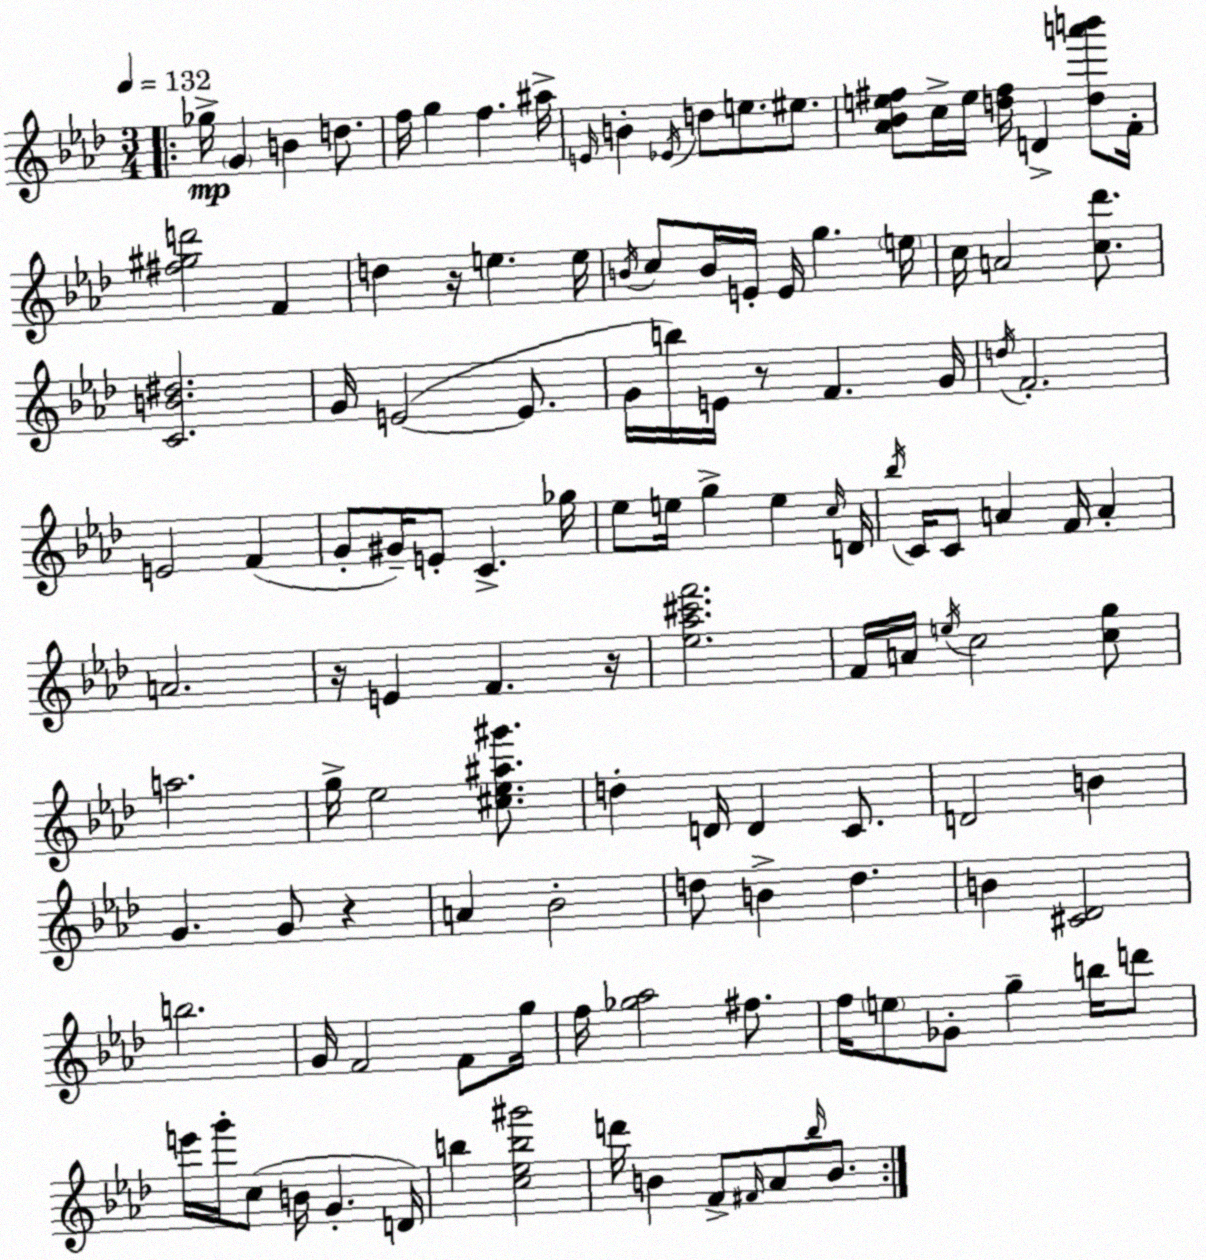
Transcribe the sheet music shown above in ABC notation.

X:1
T:
M:3/4
L:1/8
Q:1/4=132
K:Fm
|: !mp!!accent!_g/2 =G2 =B2 =d3/2 | f/2 g2 f3 !accent!^a/2 | {=E/2} .=B2 {/_E/2} =d =e3/2 ^e3/2 | [AB=e^f] !accent!c/2 =e/2 [=d^f]/2 !accent!=D2 [=d=a'=b'] .=F/2 |
[^f^g=d']4 =F2 | =d2 z/2 =e3 =e/2 | {/=B/2} c =B/2 .=E/2 =E/2 g3 =e/2 | c/2 =A4 [cd']3/2 |
[C=B^d]6 | G/2 (=E4- =E3/2 | G/2 =b/2) =E/2 z F3 G/2 | {/=d/2} .F6 |
=E4 (F2 | .G !tenuto!^G/2) .=E !accent!C3 _g/2 | e =e/2 !accent!g2 =e2 {c/2} =D/2 | {/b/2} C/2 C =A2 F/2 .=A2 |
=A6 | z/2 =E2 F3 z/2 | [ea^c'f']6 | F/2 =A/2 {/=e/2} c4 [cg] |
=a6 | !accent!g/2 e4 [^ce^a^g']3/2 | .=d2 =D/2 =D2 C3/2 | =D4 =B2 |
G3 G z2 | =A2 .B4 | =d !accent!=B2 =d3 | =B2 [^CD]4 |
=b6 | G/2 F4 F g/2 | f/2 [_ga]4 ^f3/2 | f/2 =e ._G !tenuto!=g2 =b/2 =d' |
=e'/2 .g'/2 (c =B/2 .G3 =D/2) | =b2 [ce=b^g']4 | =d'/2 =B2 !accent!F {^F/2} A {_b/2} =B3/2 :|